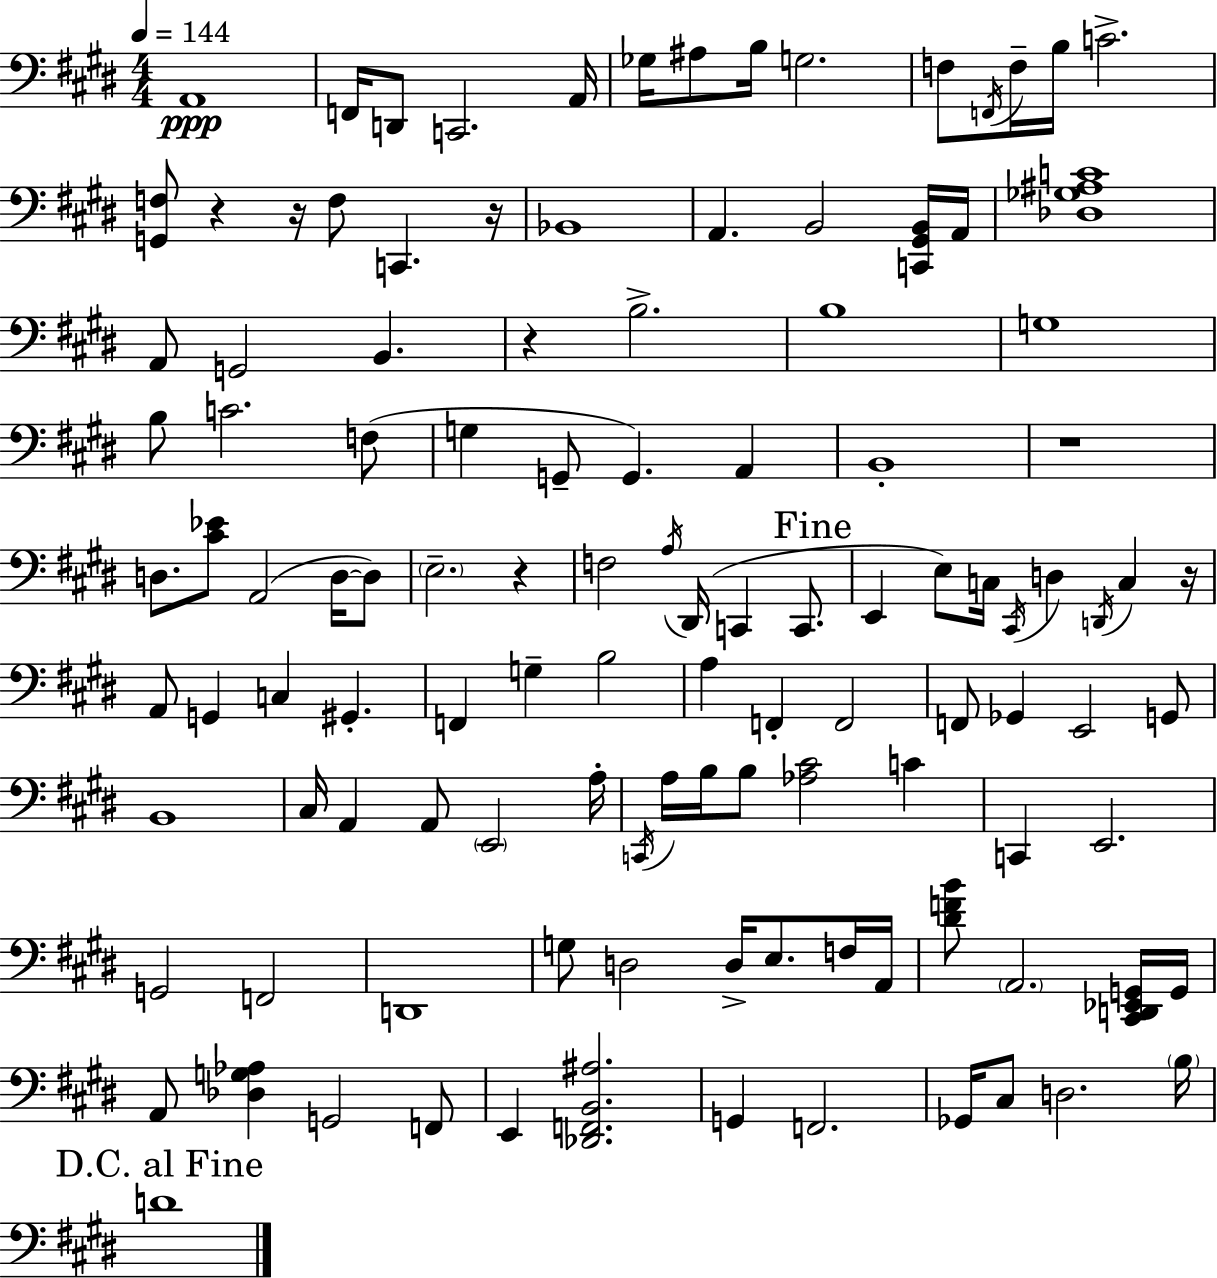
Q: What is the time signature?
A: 4/4